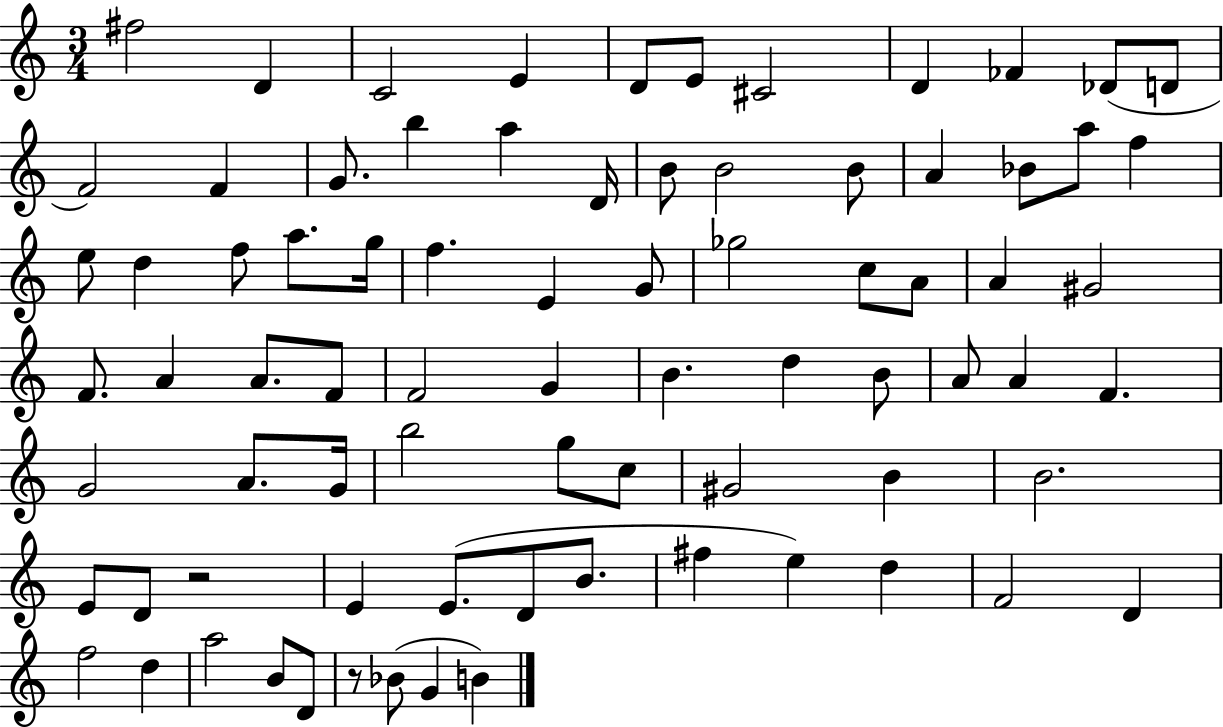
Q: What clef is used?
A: treble